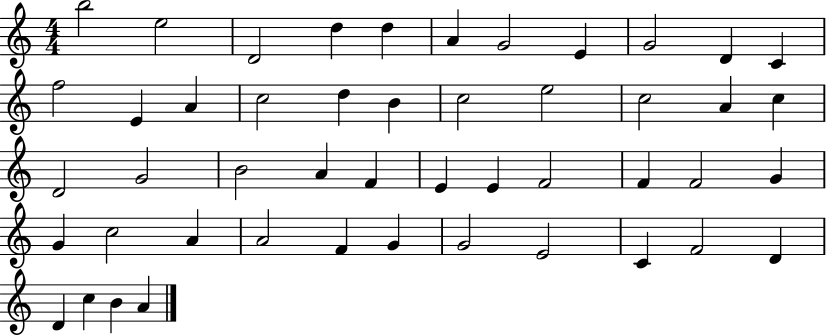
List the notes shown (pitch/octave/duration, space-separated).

B5/h E5/h D4/h D5/q D5/q A4/q G4/h E4/q G4/h D4/q C4/q F5/h E4/q A4/q C5/h D5/q B4/q C5/h E5/h C5/h A4/q C5/q D4/h G4/h B4/h A4/q F4/q E4/q E4/q F4/h F4/q F4/h G4/q G4/q C5/h A4/q A4/h F4/q G4/q G4/h E4/h C4/q F4/h D4/q D4/q C5/q B4/q A4/q